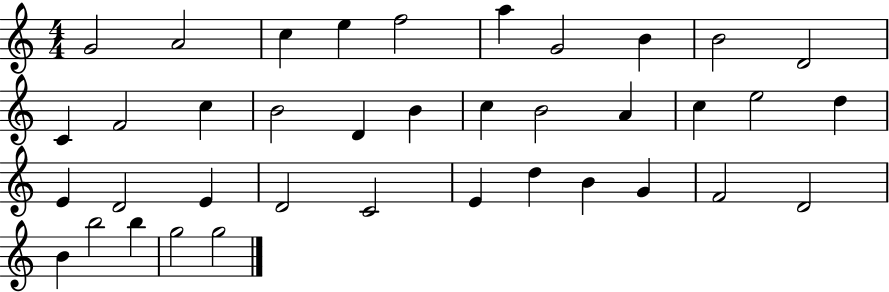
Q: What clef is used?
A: treble